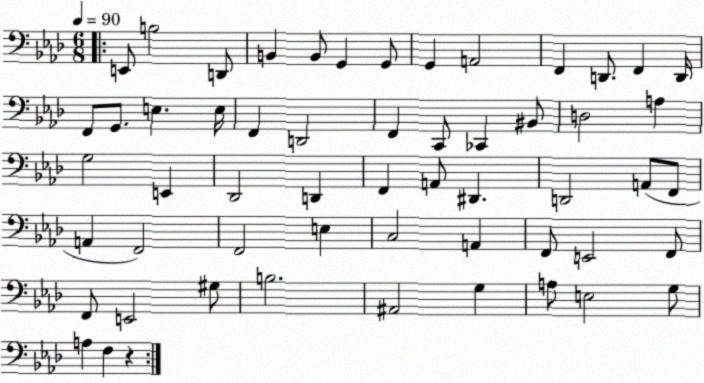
X:1
T:
M:6/8
L:1/8
Q:1/4=90
K:Ab clef=bass
|: =E,, =B,4 =D,, | =B,,2 =B,, G,,2 G,, | G,,2 =A,,4 | F,,2 =D,,3/2 F,,2 =D,,/2 |
F,, G,,3/2 =E,3 =E,/2 | F,,2 =D,,4 | F,,2 C,, _C,,2 ^B,, | =D,4 =A,2 |
G,4 =E,,2 | D,,4 =D,,2 | F,,2 =A,, ^D,,3 | =D,,4 (=A,, F,, |
=A,,2 F,,4) | F,,4 =E,2 | C,4 =A,,2 | F,, =E,,4 F,, |
F,, =E,,4 ^G, | =B,6 | ^A,,4 G,2 | =A, =E,4 G, |
=A,2 F,2 z2 :|